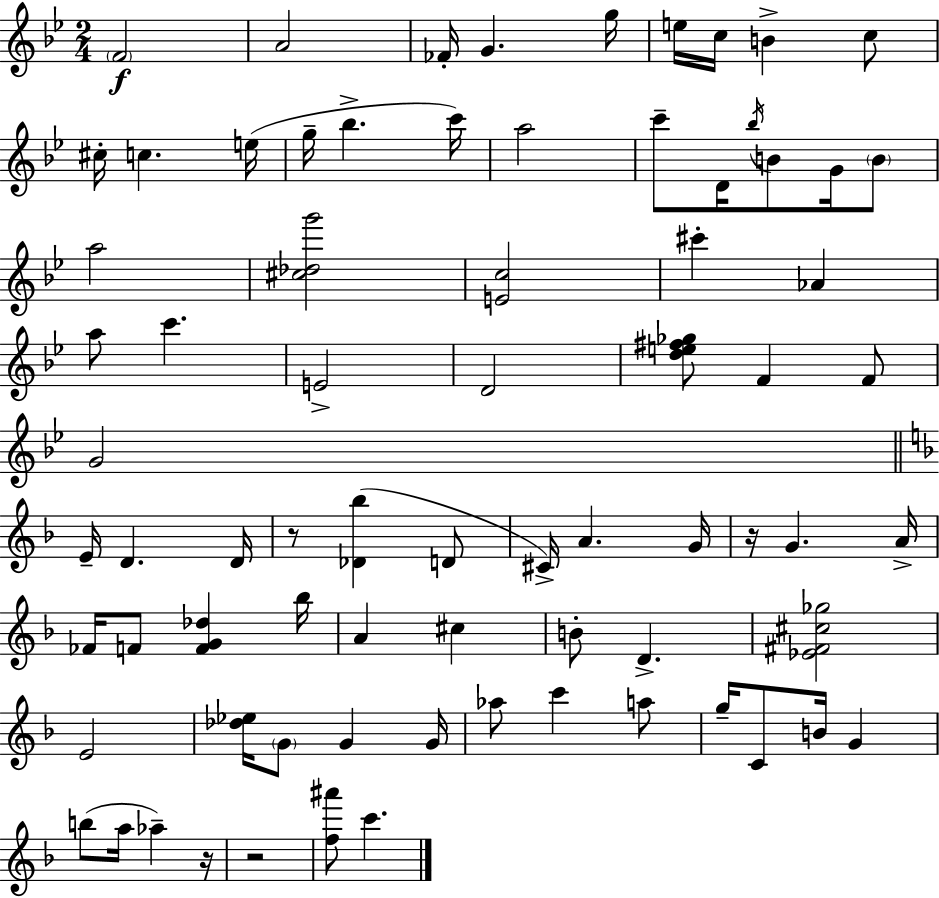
{
  \clef treble
  \numericTimeSignature
  \time 2/4
  \key bes \major
  \parenthesize f'2\f | a'2 | fes'16-. g'4. g''16 | e''16 c''16 b'4-> c''8 | \break cis''16-. c''4. e''16( | g''16-- bes''4.-> c'''16) | a''2 | c'''8-- d'16 \acciaccatura { bes''16 } b'8 g'16 \parenthesize b'8 | \break a''2 | <cis'' des'' g'''>2 | <e' c''>2 | cis'''4-. aes'4 | \break a''8 c'''4. | e'2-> | d'2 | <d'' e'' fis'' ges''>8 f'4 f'8 | \break g'2 | \bar "||" \break \key d \minor e'16-- d'4. d'16 | r8 <des' bes''>4( d'8 | cis'16->) a'4. g'16 | r16 g'4. a'16-> | \break fes'16 f'8 <f' g' des''>4 bes''16 | a'4 cis''4 | b'8-. d'4.-> | <ees' fis' cis'' ges''>2 | \break e'2 | <des'' ees''>16 \parenthesize g'8 g'4 g'16 | aes''8 c'''4 a''8 | g''16-- c'8 b'16 g'4 | \break b''8( a''16 aes''4--) r16 | r2 | <f'' ais'''>8 c'''4. | \bar "|."
}